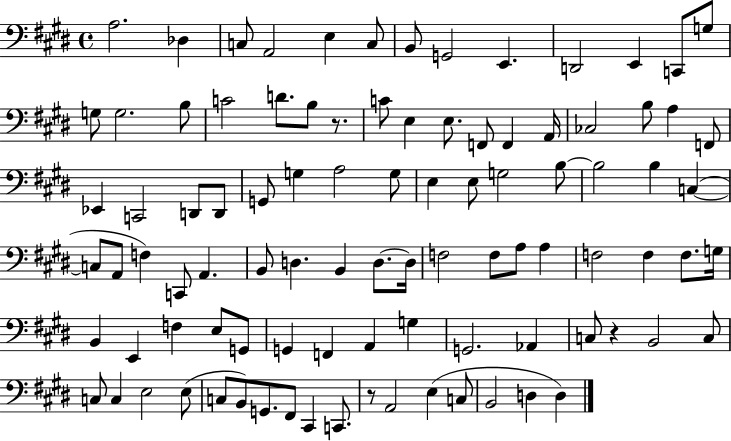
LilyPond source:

{
  \clef bass
  \time 4/4
  \defaultTimeSignature
  \key e \major
  a2. des4 | c8 a,2 e4 c8 | b,8 g,2 e,4. | d,2 e,4 c,8 g8 | \break g8 g2. b8 | c'2 d'8. b8 r8. | c'8 e4 e8. f,8 f,4 a,16 | ces2 b8 a4 f,8 | \break ees,4 c,2 d,8 d,8 | g,8 g4 a2 g8 | e4 e8 g2 b8~ | b2 b4 c4~( | \break c8 a,8 f4) c,8 a,4. | b,8 d4. b,4 d8.~ d16 | f2 f8 a8 a4 | f2 f4 f8. g16 | \break b,4 e,4 f4 e8 g,8 | g,4 f,4 a,4 g4 | g,2. aes,4 | c8 r4 b,2 c8 | \break c8 c4 e2 e8( | c8 b,8) g,8. fis,8 cis,4 c,8. | r8 a,2 e4( c8 | b,2 d4 d4) | \break \bar "|."
}